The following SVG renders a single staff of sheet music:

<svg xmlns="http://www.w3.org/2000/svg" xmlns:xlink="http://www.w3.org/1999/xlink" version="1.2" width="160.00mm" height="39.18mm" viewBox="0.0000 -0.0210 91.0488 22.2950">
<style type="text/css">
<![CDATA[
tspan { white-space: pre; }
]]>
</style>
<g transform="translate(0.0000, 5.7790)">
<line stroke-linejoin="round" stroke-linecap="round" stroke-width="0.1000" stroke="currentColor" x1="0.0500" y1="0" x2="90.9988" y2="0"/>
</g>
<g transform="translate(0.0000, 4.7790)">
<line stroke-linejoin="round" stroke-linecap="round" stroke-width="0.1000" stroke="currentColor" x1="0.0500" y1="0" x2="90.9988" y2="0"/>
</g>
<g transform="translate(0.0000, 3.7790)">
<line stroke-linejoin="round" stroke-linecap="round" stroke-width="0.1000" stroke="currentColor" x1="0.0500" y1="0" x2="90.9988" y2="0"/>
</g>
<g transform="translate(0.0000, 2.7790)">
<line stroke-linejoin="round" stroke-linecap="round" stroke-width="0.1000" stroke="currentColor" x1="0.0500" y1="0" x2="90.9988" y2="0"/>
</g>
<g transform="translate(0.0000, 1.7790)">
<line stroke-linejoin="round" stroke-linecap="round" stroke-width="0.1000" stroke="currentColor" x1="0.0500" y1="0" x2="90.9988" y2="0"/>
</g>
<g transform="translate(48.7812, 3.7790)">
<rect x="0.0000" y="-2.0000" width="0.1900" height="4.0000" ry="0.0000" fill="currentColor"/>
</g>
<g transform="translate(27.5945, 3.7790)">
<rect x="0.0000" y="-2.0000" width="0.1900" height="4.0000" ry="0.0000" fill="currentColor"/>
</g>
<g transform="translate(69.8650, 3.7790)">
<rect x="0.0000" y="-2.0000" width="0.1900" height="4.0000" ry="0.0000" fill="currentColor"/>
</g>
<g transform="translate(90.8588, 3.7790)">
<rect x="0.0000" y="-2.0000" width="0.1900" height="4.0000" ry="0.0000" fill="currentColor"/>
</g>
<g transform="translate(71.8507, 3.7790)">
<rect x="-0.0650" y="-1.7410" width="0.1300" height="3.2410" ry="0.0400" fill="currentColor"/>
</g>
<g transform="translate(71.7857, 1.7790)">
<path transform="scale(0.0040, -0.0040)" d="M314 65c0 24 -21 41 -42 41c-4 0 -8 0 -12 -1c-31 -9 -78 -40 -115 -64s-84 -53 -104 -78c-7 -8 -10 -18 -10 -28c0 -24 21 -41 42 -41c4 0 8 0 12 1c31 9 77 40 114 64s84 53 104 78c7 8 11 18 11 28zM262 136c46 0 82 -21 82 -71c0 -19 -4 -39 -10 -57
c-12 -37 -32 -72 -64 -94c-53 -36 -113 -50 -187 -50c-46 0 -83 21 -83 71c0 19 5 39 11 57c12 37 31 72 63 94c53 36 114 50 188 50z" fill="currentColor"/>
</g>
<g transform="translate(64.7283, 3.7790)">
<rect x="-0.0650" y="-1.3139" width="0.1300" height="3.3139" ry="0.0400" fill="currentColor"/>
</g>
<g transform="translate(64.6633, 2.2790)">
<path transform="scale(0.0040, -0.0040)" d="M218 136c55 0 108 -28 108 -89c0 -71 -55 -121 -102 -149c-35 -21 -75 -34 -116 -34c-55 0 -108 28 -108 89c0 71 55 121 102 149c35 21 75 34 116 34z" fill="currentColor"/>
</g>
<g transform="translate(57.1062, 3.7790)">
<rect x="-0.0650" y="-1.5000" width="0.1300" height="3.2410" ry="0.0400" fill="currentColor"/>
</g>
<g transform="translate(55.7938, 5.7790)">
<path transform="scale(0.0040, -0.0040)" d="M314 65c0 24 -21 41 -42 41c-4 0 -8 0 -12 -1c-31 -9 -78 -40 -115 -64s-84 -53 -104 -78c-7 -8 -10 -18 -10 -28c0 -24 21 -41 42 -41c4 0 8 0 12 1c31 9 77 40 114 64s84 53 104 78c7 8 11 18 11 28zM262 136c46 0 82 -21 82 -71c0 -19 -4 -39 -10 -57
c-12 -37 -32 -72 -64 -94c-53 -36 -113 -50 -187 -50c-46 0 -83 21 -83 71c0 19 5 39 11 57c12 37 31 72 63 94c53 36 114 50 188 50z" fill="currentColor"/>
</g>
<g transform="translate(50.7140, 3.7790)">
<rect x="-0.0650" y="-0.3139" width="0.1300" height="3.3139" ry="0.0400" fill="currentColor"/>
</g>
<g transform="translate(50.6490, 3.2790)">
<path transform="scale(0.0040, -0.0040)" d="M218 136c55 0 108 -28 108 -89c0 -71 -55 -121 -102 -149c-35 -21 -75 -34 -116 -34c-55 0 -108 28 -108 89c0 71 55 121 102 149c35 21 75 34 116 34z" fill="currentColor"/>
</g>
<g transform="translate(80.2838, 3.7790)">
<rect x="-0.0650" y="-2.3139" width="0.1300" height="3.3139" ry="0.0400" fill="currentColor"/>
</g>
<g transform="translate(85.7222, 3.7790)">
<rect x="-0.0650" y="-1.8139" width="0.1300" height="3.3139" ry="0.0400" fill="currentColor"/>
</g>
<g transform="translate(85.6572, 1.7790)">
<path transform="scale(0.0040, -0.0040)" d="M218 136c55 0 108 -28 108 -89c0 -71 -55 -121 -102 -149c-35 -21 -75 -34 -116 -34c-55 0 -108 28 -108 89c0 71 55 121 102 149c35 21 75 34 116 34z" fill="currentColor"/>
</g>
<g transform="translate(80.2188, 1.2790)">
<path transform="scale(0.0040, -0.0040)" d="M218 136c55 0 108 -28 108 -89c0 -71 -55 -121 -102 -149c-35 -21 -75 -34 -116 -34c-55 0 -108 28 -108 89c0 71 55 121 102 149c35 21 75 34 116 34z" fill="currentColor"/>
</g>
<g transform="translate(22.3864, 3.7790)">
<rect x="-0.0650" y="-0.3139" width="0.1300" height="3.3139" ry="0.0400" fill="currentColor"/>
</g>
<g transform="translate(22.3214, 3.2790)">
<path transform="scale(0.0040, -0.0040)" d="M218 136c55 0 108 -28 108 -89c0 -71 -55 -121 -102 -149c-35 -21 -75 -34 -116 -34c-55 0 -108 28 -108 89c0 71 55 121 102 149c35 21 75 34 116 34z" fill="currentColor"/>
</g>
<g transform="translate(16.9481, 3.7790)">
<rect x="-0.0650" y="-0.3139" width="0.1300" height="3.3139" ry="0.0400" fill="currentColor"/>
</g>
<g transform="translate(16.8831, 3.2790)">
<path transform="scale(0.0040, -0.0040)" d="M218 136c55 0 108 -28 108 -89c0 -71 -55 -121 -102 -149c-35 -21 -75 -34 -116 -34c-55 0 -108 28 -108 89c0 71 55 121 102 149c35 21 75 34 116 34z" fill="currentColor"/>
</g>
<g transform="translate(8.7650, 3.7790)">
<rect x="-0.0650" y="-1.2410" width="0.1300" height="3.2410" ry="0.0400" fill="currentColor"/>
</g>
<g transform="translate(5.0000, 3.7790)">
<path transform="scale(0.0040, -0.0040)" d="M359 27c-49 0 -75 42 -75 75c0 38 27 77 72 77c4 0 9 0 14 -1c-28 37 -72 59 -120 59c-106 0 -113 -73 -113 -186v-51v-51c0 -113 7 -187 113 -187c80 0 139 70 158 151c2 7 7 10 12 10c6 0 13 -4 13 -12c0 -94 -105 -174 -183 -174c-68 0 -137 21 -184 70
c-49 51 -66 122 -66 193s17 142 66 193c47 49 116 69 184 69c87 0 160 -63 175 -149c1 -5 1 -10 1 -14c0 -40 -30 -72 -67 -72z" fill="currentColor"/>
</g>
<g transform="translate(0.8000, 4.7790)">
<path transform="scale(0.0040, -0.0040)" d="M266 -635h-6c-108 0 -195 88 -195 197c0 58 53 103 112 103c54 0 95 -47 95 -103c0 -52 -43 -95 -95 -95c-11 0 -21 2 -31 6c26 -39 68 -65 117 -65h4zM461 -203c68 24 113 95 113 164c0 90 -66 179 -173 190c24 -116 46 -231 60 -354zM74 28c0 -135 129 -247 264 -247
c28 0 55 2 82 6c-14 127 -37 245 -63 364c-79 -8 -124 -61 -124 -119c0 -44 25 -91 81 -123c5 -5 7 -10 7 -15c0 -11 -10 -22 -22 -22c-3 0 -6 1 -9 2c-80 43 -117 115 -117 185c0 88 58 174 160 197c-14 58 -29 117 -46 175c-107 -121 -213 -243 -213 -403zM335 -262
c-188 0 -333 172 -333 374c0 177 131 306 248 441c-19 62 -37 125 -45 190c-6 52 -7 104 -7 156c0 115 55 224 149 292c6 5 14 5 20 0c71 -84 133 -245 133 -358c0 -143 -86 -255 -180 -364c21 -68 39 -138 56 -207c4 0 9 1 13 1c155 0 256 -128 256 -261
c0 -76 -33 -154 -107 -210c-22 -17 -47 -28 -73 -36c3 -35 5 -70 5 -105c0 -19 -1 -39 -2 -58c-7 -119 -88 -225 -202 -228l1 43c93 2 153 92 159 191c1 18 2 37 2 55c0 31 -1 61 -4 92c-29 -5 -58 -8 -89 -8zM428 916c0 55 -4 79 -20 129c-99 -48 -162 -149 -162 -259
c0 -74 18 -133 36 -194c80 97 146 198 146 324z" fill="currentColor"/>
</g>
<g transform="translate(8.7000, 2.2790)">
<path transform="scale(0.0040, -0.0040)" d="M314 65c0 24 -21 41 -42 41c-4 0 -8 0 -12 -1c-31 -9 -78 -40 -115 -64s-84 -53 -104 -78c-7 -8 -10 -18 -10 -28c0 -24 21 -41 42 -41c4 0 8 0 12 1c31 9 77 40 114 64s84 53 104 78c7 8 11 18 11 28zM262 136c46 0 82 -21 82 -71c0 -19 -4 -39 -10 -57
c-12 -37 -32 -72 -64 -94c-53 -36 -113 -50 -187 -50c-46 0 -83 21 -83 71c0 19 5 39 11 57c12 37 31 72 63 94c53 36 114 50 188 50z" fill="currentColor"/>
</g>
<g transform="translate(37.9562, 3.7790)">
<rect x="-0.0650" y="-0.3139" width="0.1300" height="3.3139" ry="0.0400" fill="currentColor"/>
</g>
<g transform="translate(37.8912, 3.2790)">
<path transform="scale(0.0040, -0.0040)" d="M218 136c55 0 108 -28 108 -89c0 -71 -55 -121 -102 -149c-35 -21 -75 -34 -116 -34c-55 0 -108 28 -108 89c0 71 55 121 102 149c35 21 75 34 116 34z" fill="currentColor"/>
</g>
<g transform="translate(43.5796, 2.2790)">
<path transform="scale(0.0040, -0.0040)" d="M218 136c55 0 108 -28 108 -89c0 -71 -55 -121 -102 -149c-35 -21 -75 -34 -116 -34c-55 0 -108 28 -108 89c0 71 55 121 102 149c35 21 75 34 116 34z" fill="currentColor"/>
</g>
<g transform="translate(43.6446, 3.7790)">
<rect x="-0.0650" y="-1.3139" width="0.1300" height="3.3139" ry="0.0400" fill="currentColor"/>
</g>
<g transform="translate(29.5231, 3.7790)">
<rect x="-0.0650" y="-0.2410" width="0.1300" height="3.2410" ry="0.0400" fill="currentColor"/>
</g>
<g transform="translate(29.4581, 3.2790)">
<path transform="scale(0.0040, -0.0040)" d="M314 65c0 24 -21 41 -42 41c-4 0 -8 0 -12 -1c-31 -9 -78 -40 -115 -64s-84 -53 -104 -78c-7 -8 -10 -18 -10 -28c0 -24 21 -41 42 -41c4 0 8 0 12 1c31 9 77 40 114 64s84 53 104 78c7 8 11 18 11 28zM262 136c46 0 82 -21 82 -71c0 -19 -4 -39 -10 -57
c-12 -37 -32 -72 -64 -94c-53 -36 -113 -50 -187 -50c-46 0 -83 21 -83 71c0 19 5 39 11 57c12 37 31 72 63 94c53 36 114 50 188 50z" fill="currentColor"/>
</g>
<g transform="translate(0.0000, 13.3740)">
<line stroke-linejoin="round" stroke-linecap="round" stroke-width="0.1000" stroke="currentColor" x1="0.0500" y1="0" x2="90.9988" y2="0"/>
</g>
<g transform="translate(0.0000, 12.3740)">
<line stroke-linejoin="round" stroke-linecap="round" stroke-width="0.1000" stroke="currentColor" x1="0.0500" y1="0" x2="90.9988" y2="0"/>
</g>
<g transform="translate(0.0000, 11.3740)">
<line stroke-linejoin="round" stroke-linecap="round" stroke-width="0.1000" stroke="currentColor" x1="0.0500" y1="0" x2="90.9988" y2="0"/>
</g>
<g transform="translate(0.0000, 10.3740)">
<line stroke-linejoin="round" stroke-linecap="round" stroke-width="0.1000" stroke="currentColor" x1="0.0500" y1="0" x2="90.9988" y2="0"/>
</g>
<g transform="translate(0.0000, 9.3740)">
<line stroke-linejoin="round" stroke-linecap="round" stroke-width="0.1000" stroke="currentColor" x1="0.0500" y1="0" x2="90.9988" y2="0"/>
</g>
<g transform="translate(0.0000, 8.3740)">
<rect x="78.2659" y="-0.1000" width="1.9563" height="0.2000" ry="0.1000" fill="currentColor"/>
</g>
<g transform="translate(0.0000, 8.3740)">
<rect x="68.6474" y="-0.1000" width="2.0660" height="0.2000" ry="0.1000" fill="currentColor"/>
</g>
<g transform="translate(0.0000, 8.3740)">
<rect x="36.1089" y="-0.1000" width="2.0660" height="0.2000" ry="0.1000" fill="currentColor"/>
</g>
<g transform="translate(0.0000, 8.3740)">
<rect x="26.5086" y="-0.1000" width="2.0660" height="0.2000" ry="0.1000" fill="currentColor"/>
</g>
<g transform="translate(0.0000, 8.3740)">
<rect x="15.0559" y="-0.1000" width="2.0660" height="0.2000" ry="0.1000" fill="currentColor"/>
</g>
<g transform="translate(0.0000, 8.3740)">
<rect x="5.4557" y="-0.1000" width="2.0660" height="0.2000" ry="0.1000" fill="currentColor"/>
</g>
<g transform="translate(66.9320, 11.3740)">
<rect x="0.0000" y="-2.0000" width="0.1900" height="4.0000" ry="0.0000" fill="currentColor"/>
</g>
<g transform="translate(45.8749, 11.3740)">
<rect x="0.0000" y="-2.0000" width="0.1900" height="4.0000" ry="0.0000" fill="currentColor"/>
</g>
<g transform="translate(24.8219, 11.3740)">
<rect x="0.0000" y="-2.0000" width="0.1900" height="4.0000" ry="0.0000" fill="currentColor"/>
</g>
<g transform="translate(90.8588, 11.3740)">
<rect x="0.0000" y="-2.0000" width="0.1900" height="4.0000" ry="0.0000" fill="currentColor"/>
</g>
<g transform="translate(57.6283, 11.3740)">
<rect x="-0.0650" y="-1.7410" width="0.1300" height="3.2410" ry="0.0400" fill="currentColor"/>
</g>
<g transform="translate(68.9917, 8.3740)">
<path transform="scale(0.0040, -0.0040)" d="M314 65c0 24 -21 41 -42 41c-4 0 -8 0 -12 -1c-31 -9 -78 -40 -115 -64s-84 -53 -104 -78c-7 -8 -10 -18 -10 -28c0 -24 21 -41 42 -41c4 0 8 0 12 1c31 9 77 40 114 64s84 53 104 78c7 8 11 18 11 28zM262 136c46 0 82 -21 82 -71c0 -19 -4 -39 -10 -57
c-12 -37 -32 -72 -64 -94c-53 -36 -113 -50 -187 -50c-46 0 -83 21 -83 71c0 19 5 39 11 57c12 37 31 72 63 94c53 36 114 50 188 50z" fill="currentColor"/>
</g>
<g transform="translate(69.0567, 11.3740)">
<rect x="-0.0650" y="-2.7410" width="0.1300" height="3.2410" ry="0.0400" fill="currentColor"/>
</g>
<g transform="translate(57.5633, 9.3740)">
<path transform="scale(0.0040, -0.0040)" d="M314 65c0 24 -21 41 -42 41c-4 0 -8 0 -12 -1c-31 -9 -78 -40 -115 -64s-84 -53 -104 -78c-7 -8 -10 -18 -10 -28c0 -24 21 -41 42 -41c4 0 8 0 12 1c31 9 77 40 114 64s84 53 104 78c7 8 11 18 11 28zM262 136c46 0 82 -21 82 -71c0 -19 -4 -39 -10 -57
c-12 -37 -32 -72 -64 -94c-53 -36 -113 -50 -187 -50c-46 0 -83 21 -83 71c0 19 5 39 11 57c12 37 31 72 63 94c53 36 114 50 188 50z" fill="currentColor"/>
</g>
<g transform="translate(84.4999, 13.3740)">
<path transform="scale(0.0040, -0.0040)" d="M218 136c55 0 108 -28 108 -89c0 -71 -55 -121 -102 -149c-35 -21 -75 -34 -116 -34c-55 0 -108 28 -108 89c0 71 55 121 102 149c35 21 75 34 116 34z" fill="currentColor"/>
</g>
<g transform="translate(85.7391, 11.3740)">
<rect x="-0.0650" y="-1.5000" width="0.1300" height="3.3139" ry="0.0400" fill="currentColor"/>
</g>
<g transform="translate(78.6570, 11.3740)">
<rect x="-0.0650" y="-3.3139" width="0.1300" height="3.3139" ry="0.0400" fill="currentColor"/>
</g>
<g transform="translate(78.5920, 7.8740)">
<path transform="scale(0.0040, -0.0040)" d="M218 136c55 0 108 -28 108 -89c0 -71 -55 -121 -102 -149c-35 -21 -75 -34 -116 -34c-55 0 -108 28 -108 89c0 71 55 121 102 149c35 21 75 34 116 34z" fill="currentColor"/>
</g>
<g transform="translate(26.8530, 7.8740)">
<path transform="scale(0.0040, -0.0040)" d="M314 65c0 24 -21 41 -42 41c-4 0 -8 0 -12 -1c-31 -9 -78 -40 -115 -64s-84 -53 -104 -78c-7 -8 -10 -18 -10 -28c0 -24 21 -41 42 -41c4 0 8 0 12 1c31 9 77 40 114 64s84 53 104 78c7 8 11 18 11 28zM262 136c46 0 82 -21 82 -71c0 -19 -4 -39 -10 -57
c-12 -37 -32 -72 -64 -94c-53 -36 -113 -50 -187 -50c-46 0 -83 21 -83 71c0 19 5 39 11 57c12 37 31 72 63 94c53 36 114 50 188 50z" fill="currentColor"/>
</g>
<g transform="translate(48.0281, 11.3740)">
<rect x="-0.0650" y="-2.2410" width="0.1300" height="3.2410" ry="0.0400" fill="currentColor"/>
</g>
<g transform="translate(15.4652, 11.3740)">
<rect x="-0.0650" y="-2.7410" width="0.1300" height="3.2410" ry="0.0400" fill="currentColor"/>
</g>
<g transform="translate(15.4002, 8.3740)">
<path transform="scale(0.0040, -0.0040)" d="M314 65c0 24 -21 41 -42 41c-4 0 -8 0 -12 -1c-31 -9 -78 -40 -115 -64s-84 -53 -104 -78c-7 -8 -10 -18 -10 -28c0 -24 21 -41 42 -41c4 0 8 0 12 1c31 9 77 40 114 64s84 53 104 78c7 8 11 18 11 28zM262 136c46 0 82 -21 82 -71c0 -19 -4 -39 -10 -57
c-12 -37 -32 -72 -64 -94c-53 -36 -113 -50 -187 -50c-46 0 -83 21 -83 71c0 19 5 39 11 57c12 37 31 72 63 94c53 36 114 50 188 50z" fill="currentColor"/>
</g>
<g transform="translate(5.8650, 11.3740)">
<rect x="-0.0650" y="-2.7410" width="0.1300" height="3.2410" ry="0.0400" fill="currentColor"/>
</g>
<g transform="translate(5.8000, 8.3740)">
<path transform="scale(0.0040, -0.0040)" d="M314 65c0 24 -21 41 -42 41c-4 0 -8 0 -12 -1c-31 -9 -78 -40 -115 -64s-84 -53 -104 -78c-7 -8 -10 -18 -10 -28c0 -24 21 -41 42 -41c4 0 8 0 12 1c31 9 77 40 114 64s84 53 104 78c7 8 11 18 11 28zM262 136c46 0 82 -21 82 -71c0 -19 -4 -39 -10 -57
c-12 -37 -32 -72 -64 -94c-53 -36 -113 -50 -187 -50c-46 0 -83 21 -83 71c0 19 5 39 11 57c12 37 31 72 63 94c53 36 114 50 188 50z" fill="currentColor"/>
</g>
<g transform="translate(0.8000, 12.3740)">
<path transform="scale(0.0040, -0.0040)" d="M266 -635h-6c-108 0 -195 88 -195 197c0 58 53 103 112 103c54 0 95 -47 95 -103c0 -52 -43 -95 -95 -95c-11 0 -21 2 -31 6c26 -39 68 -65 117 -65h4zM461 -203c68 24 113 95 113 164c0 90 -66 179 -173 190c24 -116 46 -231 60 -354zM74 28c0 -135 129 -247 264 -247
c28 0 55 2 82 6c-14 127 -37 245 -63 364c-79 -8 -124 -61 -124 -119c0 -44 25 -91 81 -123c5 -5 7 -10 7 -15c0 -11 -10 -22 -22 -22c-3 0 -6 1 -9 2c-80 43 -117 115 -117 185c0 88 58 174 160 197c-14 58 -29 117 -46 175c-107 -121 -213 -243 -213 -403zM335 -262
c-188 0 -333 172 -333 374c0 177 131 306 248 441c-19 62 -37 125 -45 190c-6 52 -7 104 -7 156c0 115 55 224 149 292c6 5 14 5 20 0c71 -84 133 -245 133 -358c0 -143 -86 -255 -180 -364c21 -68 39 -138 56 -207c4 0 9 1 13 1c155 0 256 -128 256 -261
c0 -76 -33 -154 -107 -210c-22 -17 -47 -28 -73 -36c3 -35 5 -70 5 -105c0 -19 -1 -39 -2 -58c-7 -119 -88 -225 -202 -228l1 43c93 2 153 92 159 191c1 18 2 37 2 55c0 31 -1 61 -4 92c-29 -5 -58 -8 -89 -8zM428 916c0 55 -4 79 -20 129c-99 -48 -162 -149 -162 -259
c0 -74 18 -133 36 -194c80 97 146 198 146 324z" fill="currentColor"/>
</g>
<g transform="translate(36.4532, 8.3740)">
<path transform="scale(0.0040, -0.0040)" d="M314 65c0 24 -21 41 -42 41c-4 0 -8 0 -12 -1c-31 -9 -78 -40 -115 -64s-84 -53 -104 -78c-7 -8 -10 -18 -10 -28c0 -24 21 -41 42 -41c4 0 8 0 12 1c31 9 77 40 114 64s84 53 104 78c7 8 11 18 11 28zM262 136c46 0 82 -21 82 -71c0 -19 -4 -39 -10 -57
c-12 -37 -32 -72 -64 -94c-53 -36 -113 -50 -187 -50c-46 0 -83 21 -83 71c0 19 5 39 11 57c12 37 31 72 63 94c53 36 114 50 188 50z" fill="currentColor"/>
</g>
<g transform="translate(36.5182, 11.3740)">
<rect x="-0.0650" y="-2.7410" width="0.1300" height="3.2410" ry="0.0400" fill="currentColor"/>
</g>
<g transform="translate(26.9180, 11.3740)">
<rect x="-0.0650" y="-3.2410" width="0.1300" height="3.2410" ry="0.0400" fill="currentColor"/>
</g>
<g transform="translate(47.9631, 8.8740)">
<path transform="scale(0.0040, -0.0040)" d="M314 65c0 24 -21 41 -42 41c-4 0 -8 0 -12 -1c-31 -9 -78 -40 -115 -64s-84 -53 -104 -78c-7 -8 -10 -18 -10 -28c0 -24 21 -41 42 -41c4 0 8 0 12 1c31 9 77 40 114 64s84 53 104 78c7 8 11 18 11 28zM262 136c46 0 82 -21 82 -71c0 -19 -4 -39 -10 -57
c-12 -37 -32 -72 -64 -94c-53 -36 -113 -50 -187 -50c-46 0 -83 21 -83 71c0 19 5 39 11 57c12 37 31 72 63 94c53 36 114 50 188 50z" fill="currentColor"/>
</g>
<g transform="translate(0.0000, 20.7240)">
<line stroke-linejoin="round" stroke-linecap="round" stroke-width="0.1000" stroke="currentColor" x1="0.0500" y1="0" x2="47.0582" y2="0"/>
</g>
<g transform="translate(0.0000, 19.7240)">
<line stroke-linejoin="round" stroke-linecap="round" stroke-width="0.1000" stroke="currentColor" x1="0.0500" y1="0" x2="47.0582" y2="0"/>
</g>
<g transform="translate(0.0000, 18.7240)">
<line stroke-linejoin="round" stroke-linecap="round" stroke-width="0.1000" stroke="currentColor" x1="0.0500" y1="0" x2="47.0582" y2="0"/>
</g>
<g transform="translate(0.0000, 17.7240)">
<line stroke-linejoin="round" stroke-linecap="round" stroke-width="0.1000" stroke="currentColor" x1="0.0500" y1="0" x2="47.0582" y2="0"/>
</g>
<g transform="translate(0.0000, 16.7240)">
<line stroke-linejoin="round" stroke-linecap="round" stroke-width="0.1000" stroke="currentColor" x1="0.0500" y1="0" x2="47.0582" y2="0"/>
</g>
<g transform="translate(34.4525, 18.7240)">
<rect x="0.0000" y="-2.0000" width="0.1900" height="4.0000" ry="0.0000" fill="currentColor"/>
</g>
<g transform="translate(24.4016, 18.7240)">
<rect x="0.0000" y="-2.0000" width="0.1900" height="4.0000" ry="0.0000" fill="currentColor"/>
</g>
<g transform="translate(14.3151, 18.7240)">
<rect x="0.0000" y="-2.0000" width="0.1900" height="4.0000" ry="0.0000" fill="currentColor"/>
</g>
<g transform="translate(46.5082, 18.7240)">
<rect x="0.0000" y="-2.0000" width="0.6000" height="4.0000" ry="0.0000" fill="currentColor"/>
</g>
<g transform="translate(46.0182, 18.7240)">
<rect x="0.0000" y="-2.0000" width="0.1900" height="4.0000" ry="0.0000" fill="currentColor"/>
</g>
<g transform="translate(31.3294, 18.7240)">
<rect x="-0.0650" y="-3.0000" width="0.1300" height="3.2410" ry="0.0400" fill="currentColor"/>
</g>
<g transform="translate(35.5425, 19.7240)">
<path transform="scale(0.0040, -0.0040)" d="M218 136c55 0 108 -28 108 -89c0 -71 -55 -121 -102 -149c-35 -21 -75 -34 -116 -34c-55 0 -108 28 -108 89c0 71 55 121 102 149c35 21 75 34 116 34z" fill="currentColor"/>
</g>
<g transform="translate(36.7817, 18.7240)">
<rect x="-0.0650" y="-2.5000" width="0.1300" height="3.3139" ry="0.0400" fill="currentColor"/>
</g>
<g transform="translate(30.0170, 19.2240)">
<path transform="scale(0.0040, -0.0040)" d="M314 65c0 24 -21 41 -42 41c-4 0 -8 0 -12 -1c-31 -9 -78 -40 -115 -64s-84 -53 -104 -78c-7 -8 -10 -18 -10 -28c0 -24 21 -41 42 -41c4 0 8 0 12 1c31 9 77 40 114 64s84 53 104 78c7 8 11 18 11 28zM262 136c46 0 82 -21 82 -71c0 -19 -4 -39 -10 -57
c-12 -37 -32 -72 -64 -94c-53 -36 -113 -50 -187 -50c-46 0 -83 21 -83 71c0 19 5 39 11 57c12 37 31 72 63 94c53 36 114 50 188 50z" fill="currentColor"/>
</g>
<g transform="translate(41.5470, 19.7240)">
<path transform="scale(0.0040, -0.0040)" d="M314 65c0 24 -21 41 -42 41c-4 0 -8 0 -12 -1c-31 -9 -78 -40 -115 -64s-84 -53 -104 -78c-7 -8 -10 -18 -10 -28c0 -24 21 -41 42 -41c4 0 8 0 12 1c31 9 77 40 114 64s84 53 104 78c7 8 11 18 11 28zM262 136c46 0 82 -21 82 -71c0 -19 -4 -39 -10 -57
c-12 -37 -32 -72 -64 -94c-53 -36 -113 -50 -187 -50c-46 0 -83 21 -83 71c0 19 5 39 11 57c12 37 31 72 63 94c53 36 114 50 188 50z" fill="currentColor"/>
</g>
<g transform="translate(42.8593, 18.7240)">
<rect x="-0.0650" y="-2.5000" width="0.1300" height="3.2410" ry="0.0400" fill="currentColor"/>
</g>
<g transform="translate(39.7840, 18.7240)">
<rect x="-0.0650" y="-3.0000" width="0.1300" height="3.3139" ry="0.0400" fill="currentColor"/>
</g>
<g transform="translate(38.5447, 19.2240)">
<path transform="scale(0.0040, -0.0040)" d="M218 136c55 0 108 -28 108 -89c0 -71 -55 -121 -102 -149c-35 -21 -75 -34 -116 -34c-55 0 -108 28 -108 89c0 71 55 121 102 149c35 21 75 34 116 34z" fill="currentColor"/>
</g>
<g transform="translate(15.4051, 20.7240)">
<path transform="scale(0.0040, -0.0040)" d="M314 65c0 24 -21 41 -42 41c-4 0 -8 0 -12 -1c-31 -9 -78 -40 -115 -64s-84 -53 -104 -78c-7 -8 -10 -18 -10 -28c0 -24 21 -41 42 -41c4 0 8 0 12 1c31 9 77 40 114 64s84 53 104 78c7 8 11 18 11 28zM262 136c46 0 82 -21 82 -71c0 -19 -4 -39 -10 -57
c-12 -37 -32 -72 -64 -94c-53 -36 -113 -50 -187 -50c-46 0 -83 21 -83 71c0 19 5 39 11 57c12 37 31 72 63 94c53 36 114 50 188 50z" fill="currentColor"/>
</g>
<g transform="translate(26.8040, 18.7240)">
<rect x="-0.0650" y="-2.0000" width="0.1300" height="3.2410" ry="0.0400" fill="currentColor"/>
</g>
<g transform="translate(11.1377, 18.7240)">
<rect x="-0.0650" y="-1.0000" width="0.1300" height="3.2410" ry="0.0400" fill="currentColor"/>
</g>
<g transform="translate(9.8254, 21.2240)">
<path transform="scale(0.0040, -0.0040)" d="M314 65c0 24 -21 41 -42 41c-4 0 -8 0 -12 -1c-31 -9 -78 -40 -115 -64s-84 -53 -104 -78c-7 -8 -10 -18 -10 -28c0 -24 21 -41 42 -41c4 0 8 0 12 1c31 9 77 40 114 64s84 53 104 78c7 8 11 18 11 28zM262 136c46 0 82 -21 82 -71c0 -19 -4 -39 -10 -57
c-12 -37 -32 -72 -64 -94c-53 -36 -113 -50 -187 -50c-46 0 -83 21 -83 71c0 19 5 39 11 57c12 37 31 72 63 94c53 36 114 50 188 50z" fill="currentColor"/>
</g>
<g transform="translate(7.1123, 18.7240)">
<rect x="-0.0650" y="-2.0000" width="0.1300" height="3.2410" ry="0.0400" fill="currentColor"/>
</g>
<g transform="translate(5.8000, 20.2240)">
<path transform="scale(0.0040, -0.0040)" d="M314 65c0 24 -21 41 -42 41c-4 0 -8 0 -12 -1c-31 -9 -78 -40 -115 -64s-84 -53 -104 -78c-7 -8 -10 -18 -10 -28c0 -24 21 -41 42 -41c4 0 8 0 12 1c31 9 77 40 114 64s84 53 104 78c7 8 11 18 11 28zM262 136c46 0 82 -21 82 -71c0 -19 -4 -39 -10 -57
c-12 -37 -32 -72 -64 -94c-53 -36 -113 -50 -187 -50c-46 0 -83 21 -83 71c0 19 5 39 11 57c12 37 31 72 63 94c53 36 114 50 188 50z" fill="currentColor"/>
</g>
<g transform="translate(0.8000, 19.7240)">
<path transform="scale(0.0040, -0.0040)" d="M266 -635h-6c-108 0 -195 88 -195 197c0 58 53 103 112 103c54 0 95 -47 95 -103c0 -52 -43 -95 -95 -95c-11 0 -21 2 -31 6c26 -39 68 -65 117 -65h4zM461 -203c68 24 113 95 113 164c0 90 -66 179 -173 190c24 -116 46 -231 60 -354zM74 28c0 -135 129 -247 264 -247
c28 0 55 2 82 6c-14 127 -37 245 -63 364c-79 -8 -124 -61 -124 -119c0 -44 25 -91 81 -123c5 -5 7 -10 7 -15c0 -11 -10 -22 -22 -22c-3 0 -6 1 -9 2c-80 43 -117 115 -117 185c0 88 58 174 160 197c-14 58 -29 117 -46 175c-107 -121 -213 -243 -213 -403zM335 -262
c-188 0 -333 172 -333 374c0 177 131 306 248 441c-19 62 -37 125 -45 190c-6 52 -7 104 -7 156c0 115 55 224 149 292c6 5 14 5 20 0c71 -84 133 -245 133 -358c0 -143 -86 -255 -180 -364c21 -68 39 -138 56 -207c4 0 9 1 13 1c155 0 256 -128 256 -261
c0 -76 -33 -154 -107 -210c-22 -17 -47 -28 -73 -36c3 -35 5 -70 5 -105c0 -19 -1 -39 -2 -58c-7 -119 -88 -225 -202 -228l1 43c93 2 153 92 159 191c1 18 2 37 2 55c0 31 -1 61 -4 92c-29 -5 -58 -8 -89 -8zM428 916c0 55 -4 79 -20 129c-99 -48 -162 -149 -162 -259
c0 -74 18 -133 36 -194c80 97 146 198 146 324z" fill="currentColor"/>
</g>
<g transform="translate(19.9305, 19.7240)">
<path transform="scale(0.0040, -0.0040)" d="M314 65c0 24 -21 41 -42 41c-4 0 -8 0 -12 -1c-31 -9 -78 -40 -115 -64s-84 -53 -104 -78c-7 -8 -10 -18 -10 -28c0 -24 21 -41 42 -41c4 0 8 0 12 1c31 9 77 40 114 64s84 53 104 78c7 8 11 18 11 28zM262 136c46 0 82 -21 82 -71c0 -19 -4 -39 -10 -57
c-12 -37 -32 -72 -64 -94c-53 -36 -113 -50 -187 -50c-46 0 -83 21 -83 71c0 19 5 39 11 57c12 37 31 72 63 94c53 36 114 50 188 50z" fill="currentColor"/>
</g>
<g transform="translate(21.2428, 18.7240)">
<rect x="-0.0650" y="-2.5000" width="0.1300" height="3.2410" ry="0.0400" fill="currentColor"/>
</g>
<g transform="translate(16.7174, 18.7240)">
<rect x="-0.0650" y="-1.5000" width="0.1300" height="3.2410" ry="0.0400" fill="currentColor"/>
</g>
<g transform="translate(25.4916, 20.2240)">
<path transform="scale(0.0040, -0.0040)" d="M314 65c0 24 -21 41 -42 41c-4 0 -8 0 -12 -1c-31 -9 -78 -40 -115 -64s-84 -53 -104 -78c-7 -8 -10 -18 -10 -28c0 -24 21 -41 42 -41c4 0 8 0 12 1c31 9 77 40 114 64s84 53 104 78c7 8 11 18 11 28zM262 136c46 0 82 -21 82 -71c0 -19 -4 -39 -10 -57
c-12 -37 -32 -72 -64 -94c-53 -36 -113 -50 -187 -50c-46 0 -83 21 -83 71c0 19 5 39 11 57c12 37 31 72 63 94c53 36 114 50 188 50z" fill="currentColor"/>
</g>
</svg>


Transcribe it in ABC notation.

X:1
T:
M:C
L:1/8
K:C
e4 c2 c2 | c4 c2 e2 | c2 E4 e2 | f4 g2 f2 |
a4 a4 | b4 a4 | g4 f4 | a4 b2 E2 |
F4 D4 | E4 G4 | F4 A4 | G2 A2 G4 |]